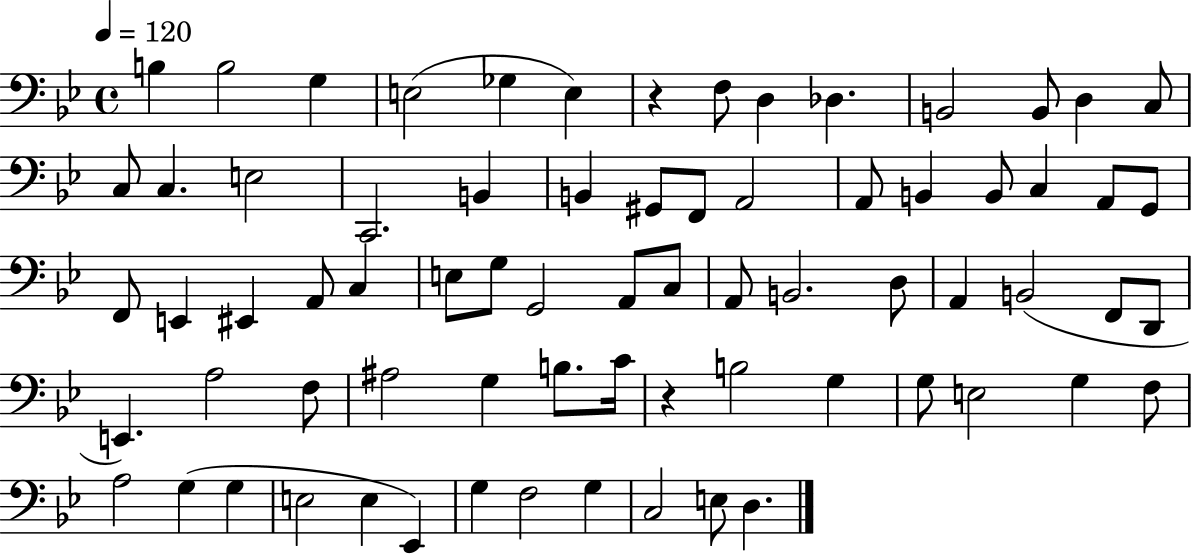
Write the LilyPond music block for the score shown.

{
  \clef bass
  \time 4/4
  \defaultTimeSignature
  \key bes \major
  \tempo 4 = 120
  b4 b2 g4 | e2( ges4 e4) | r4 f8 d4 des4. | b,2 b,8 d4 c8 | \break c8 c4. e2 | c,2. b,4 | b,4 gis,8 f,8 a,2 | a,8 b,4 b,8 c4 a,8 g,8 | \break f,8 e,4 eis,4 a,8 c4 | e8 g8 g,2 a,8 c8 | a,8 b,2. d8 | a,4 b,2( f,8 d,8 | \break e,4.) a2 f8 | ais2 g4 b8. c'16 | r4 b2 g4 | g8 e2 g4 f8 | \break a2 g4( g4 | e2 e4 ees,4) | g4 f2 g4 | c2 e8 d4. | \break \bar "|."
}